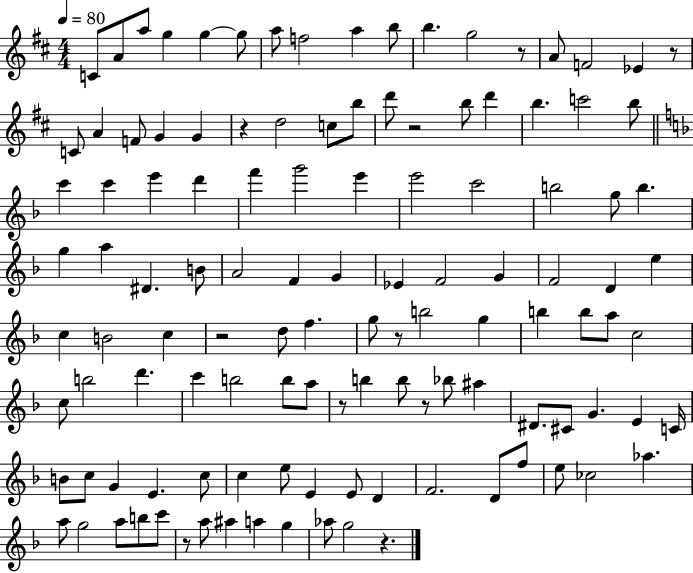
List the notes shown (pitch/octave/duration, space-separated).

C4/e A4/e A5/e G5/q G5/q G5/e A5/e F5/h A5/q B5/e B5/q. G5/h R/e A4/e F4/h Eb4/q R/e C4/e A4/q F4/e G4/q G4/q R/q D5/h C5/e B5/e D6/e R/h B5/e D6/q B5/q. C6/h B5/e C6/q C6/q E6/q D6/q F6/q G6/h E6/q E6/h C6/h B5/h G5/e B5/q. G5/q A5/q D#4/q. B4/e A4/h F4/q G4/q Eb4/q F4/h G4/q F4/h D4/q E5/q C5/q B4/h C5/q R/h D5/e F5/q. G5/e R/e B5/h G5/q B5/q B5/e A5/e C5/h C5/e B5/h D6/q. C6/q B5/h B5/e A5/e R/e B5/q B5/e R/e Bb5/e A#5/q D#4/e. C#4/e G4/q. E4/q C4/s B4/e C5/e G4/q E4/q. C5/e C5/q E5/e E4/q E4/e D4/q F4/h. D4/e F5/e E5/e Cb5/h Ab5/q. A5/e G5/h A5/e B5/e C6/e R/e A5/e A#5/q A5/q G5/q Ab5/e G5/h R/q.